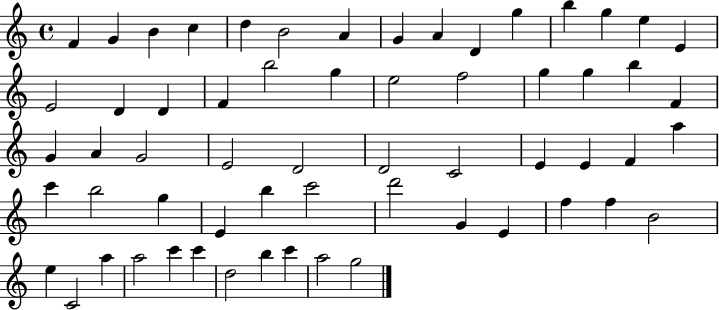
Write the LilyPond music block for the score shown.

{
  \clef treble
  \time 4/4
  \defaultTimeSignature
  \key c \major
  f'4 g'4 b'4 c''4 | d''4 b'2 a'4 | g'4 a'4 d'4 g''4 | b''4 g''4 e''4 e'4 | \break e'2 d'4 d'4 | f'4 b''2 g''4 | e''2 f''2 | g''4 g''4 b''4 f'4 | \break g'4 a'4 g'2 | e'2 d'2 | d'2 c'2 | e'4 e'4 f'4 a''4 | \break c'''4 b''2 g''4 | e'4 b''4 c'''2 | d'''2 g'4 e'4 | f''4 f''4 b'2 | \break e''4 c'2 a''4 | a''2 c'''4 c'''4 | d''2 b''4 c'''4 | a''2 g''2 | \break \bar "|."
}